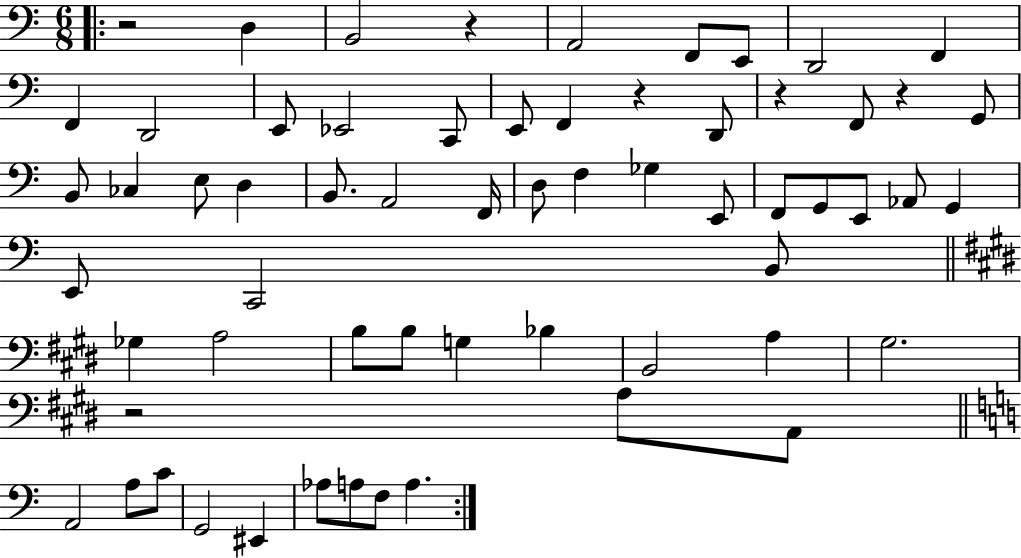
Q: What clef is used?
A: bass